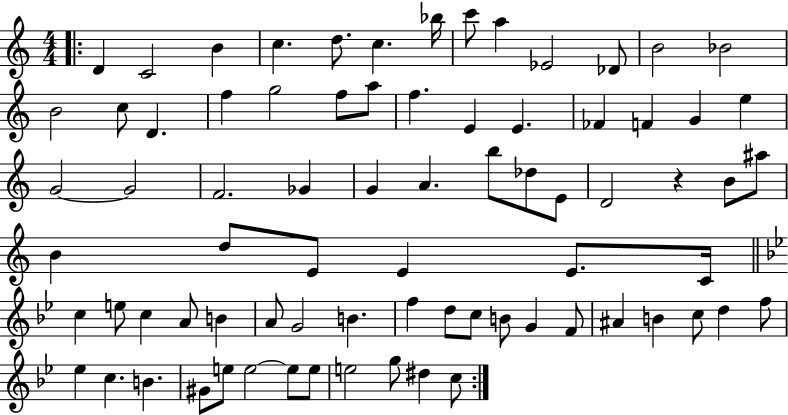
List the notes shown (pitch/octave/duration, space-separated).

D4/q C4/h B4/q C5/q. D5/e. C5/q. Bb5/s C6/e A5/q Eb4/h Db4/e B4/h Bb4/h B4/h C5/e D4/q. F5/q G5/h F5/e A5/e F5/q. E4/q E4/q. Fb4/q F4/q G4/q E5/q G4/h G4/h F4/h. Gb4/q G4/q A4/q. B5/e Db5/e E4/e D4/h R/q B4/e A#5/e B4/q D5/e E4/e E4/q E4/e. C4/s C5/q E5/e C5/q A4/e B4/q A4/e G4/h B4/q. F5/q D5/e C5/e B4/e G4/q F4/e A#4/q B4/q C5/e D5/q F5/e Eb5/q C5/q. B4/q. G#4/e E5/e E5/h E5/e E5/e E5/h G5/e D#5/q C5/e